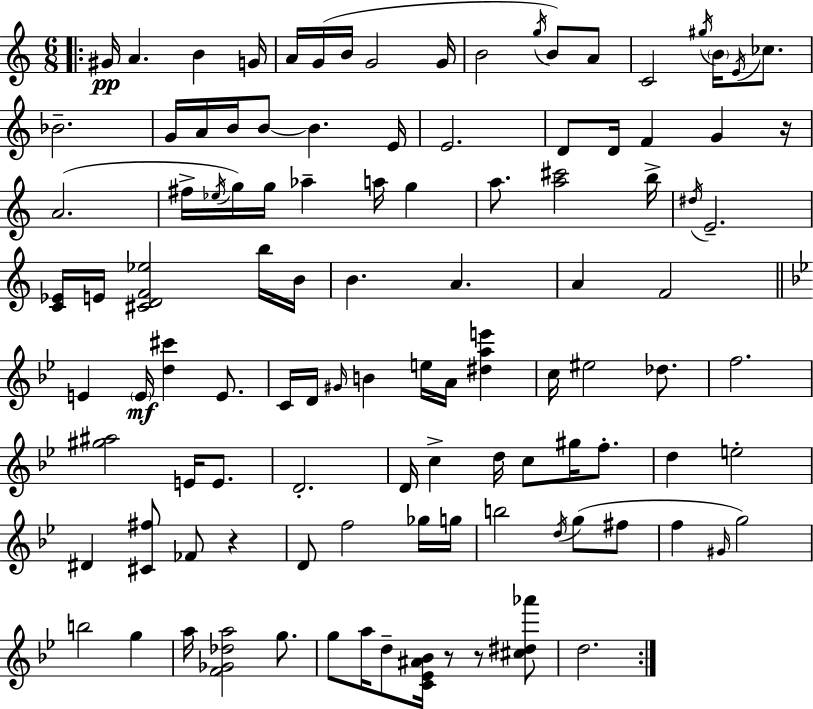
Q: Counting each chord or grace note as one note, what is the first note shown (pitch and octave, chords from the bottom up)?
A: G#4